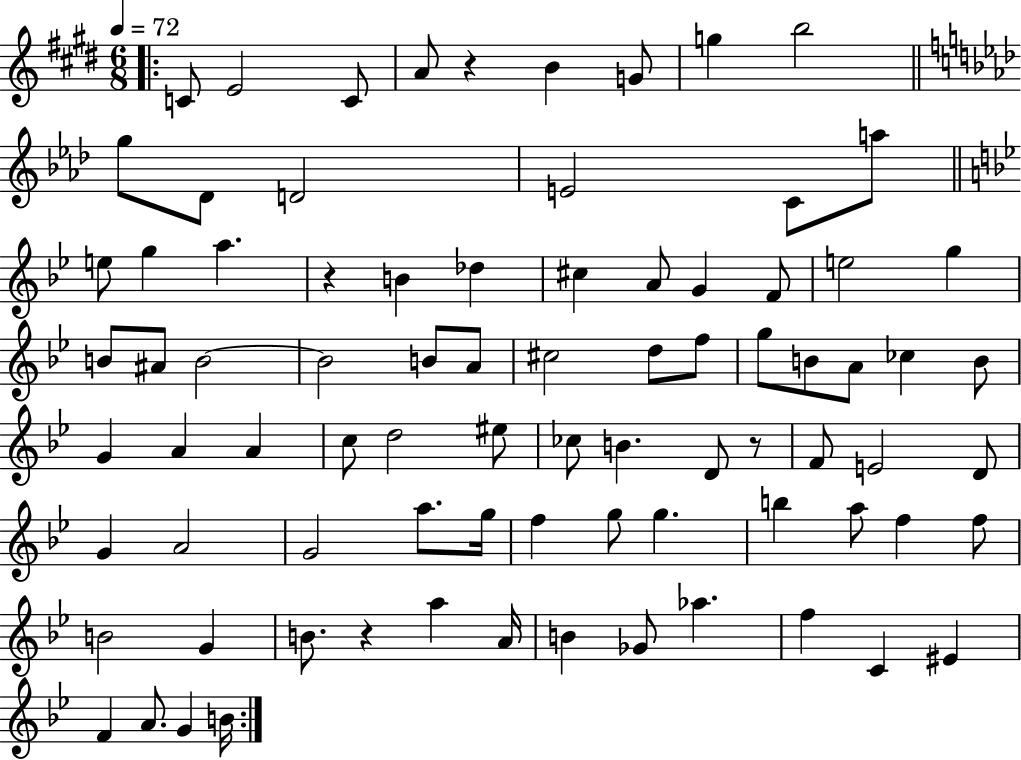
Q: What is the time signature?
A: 6/8